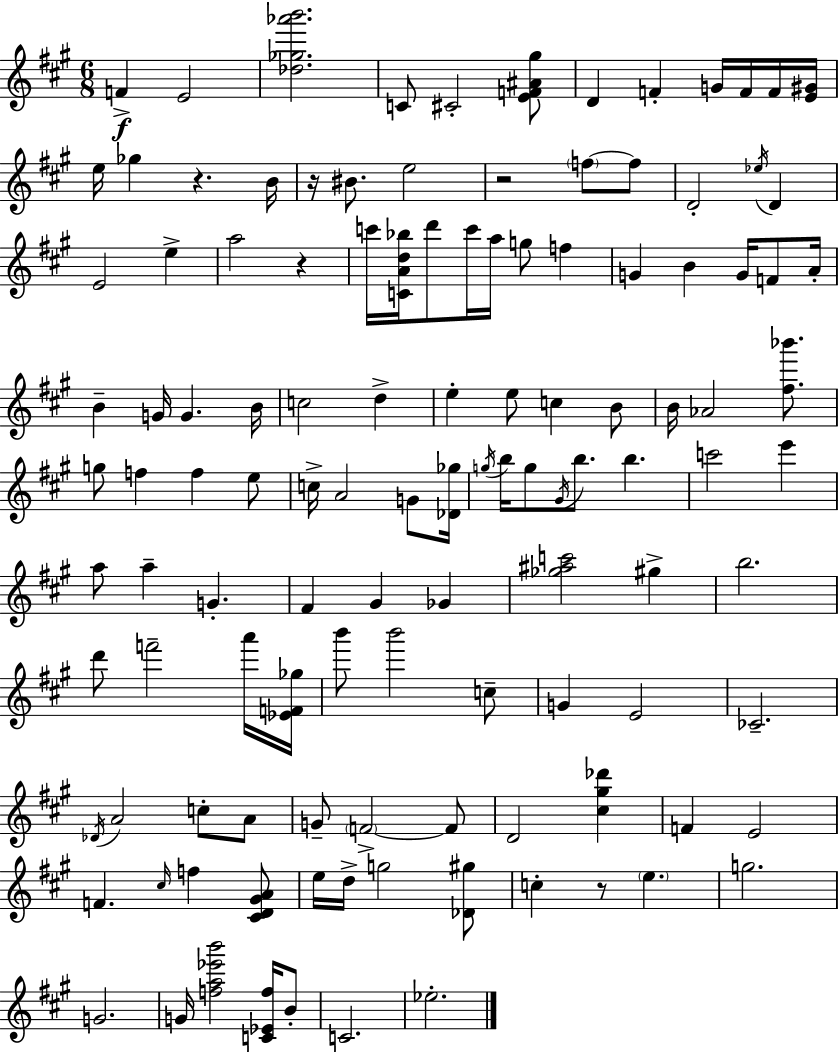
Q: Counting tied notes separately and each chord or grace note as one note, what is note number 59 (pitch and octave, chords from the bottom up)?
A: G5